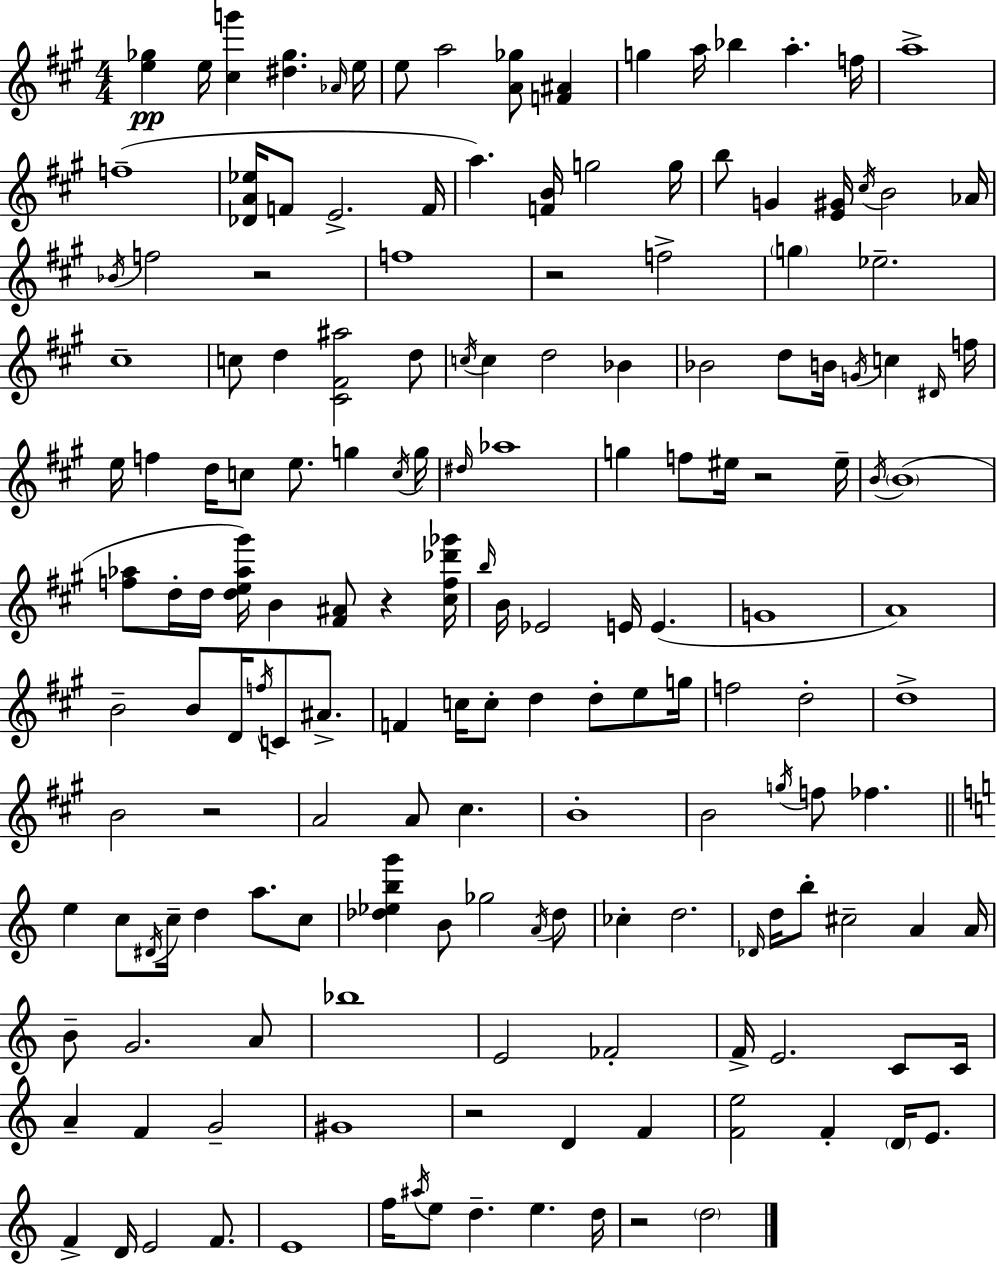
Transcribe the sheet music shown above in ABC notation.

X:1
T:
M:4/4
L:1/8
K:A
!pp![e_g]2 e/2 [c=g']2 [^d_g]3 {_A/2} e/2 | e a4 [A_g] [=F^A]2 | =g2 a/2 _b2 .a3 =f/2 | !accent!a8 |
(!tenuto!=f8 | [_DA_e]/2 =F !accent!=E6 =F/2 | a3) [=FB]/2 =g4 =g/2 | b =G2 [E^G]/2 {/c/2} B4 _A/2 |
{/_B/2} =f4 z4 | =f8 | z4 !accent!=f4 | =g2 !tenuto!_e6 |
!tenuto!c8 | =c d2 [^CF^a]4 d | {/=c/2} =c2 d4 _B2 | _B4 d =B/2 {/=G/2} =c2 {^D/2} =f/2 |
e/2 =f2 d/2 =c e3/2 =g2 {/=c/2} =g/2 | {^d/2} _a8 | =g2 =f ^e/2 z4 !tenuto!^e/2 | {/B/2} (B8 |
[=f_a] .d/2 d/2 [de_ag']/2) B2 [^F^A] z2 [c=f_d'_g']/2 | {b/2} B/2 _E4 =E/2 (=E3 | =G8 | A8) |
!tenuto!B4 B D/2 {/=f/2} =C !accent!^A3/2 | =F2 =c/2 .=c d2 .d e =g/2 | =f4 .d4 | !accent!d8 |
B4 z4 | A4 A c3 | .B8 | B4 {/=g/2} =f _f3 ||
K:C
e2 c {/^D/2} !tenuto!c/2 =d2 a3/2 c | [_d_ebg']2 B _g4 {/A/2} _d | ._c2 d6 | {_D/2} =d/2 .b !tenuto!^c4 A2 A/2 |
!tenuto!B G6 A | _b8 | E4 ._F4 | !accent!F/2 E6 C C/2 |
!tenuto!A2 F2 !tenuto!G4 | ^G8 | z4 D2 F2 | [Fe]4 .F2 D/2 E3/2 |
!accent!F2 D/2 E4 F3/2 | E8 | f/2 {/^a/2} e !tenuto!d3 e3 d/2 | z4 d4 |]